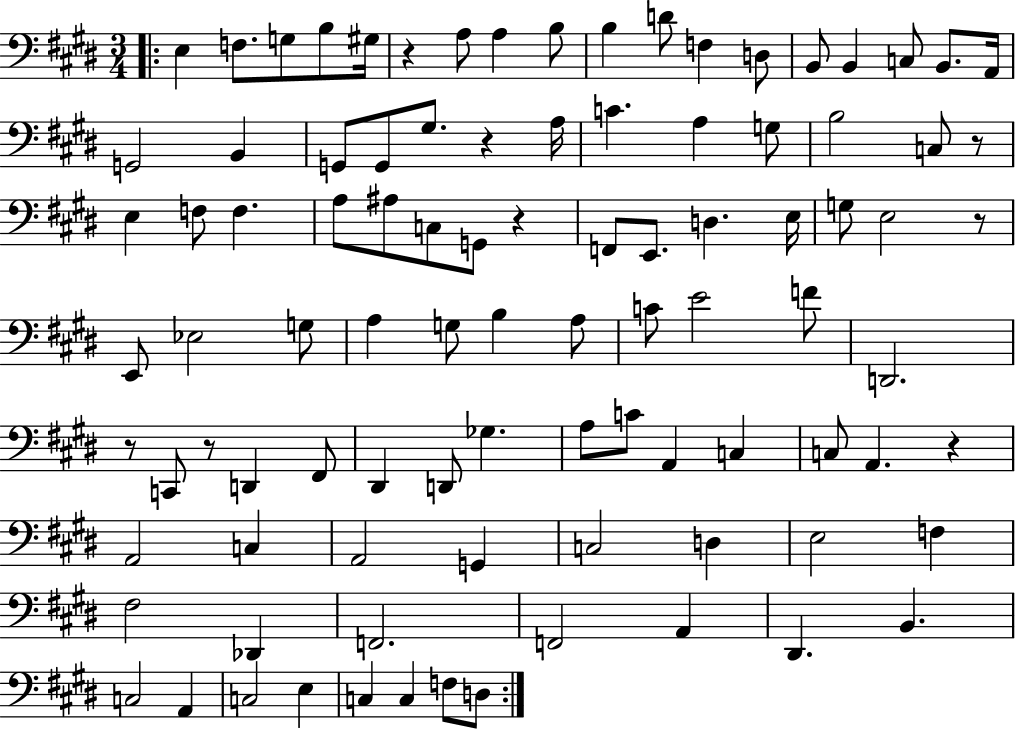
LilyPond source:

{
  \clef bass
  \numericTimeSignature
  \time 3/4
  \key e \major
  \repeat volta 2 { \bar ".|:" e4 f8. g8 b8 gis16 | r4 a8 a4 b8 | b4 d'8 f4 d8 | b,8 b,4 c8 b,8. a,16 | \break g,2 b,4 | g,8 g,8 gis8. r4 a16 | c'4. a4 g8 | b2 c8 r8 | \break e4 f8 f4. | a8 ais8 c8 g,8 r4 | f,8 e,8. d4. e16 | g8 e2 r8 | \break e,8 ees2 g8 | a4 g8 b4 a8 | c'8 e'2 f'8 | d,2. | \break r8 c,8 r8 d,4 fis,8 | dis,4 d,8 ges4. | a8 c'8 a,4 c4 | c8 a,4. r4 | \break a,2 c4 | a,2 g,4 | c2 d4 | e2 f4 | \break fis2 des,4 | f,2. | f,2 a,4 | dis,4. b,4. | \break c2 a,4 | c2 e4 | c4 c4 f8 d8 | }
}